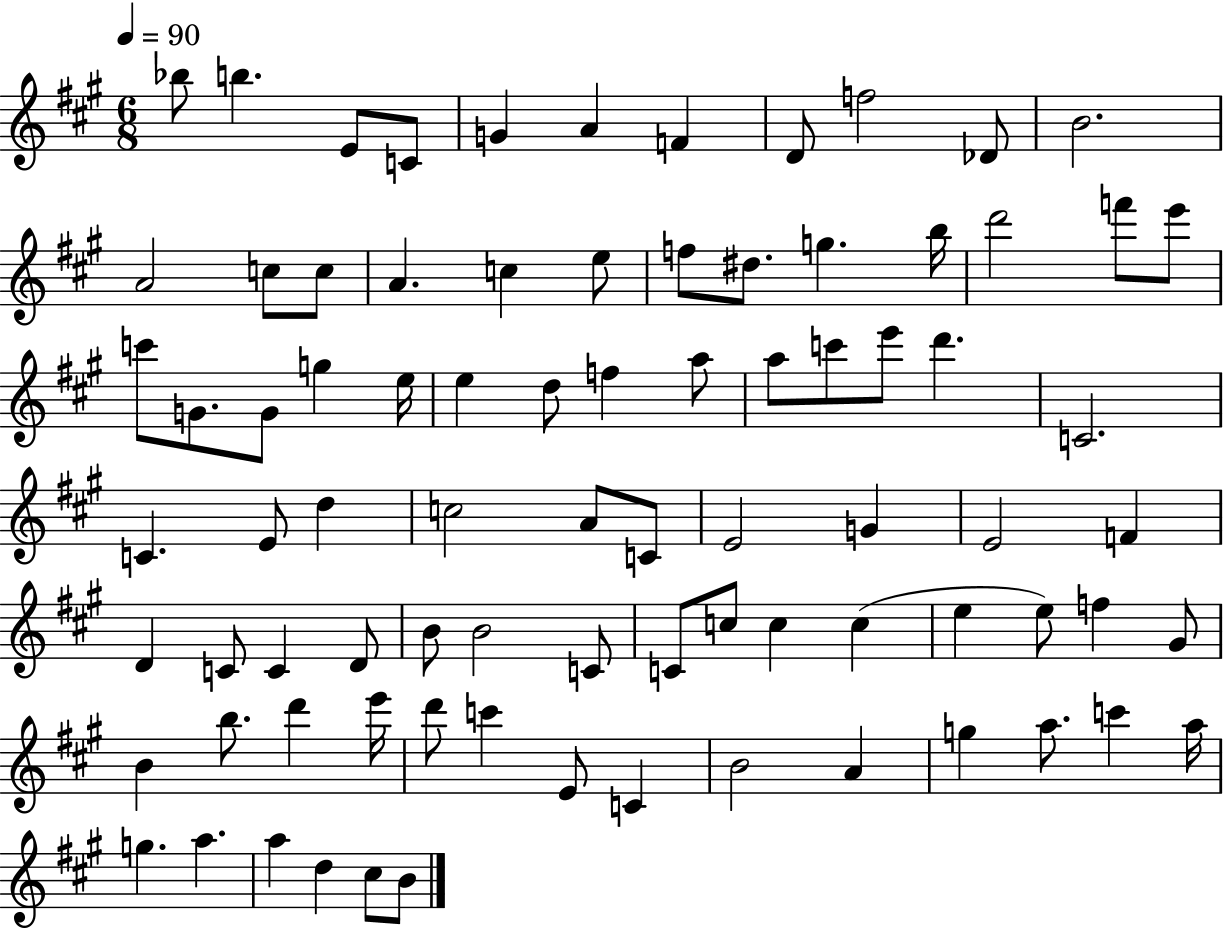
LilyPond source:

{
  \clef treble
  \numericTimeSignature
  \time 6/8
  \key a \major
  \tempo 4 = 90
  bes''8 b''4. e'8 c'8 | g'4 a'4 f'4 | d'8 f''2 des'8 | b'2. | \break a'2 c''8 c''8 | a'4. c''4 e''8 | f''8 dis''8. g''4. b''16 | d'''2 f'''8 e'''8 | \break c'''8 g'8. g'8 g''4 e''16 | e''4 d''8 f''4 a''8 | a''8 c'''8 e'''8 d'''4. | c'2. | \break c'4. e'8 d''4 | c''2 a'8 c'8 | e'2 g'4 | e'2 f'4 | \break d'4 c'8 c'4 d'8 | b'8 b'2 c'8 | c'8 c''8 c''4 c''4( | e''4 e''8) f''4 gis'8 | \break b'4 b''8. d'''4 e'''16 | d'''8 c'''4 e'8 c'4 | b'2 a'4 | g''4 a''8. c'''4 a''16 | \break g''4. a''4. | a''4 d''4 cis''8 b'8 | \bar "|."
}